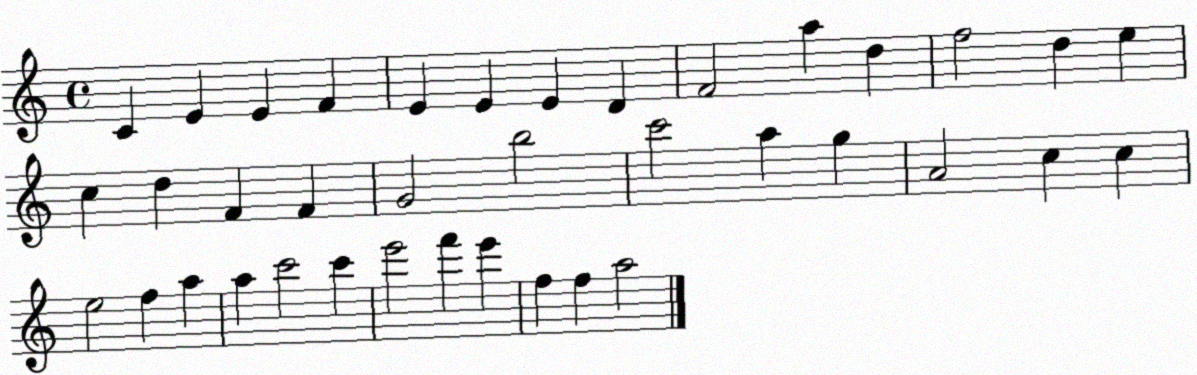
X:1
T:
M:C
L:1/8
K:C
C2 E2 E2 F2 | E2 E2 E2 D2 | F4 a2 d2 | f4 d2 e2 |
c2 d2 F2 F2 | G4 b4 | c'4 a2 g2 | A4 c2 c2 |
e4 f2 a2 | a2 c'4 c'2 | e'4 f'2 e'2 | f2 f2 a4 |]